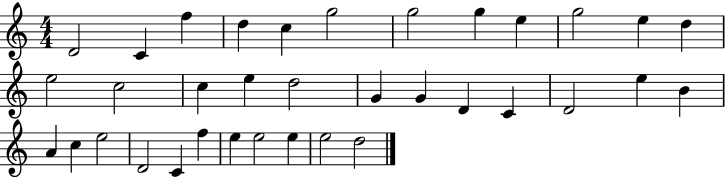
D4/h C4/q F5/q D5/q C5/q G5/h G5/h G5/q E5/q G5/h E5/q D5/q E5/h C5/h C5/q E5/q D5/h G4/q G4/q D4/q C4/q D4/h E5/q B4/q A4/q C5/q E5/h D4/h C4/q F5/q E5/q E5/h E5/q E5/h D5/h